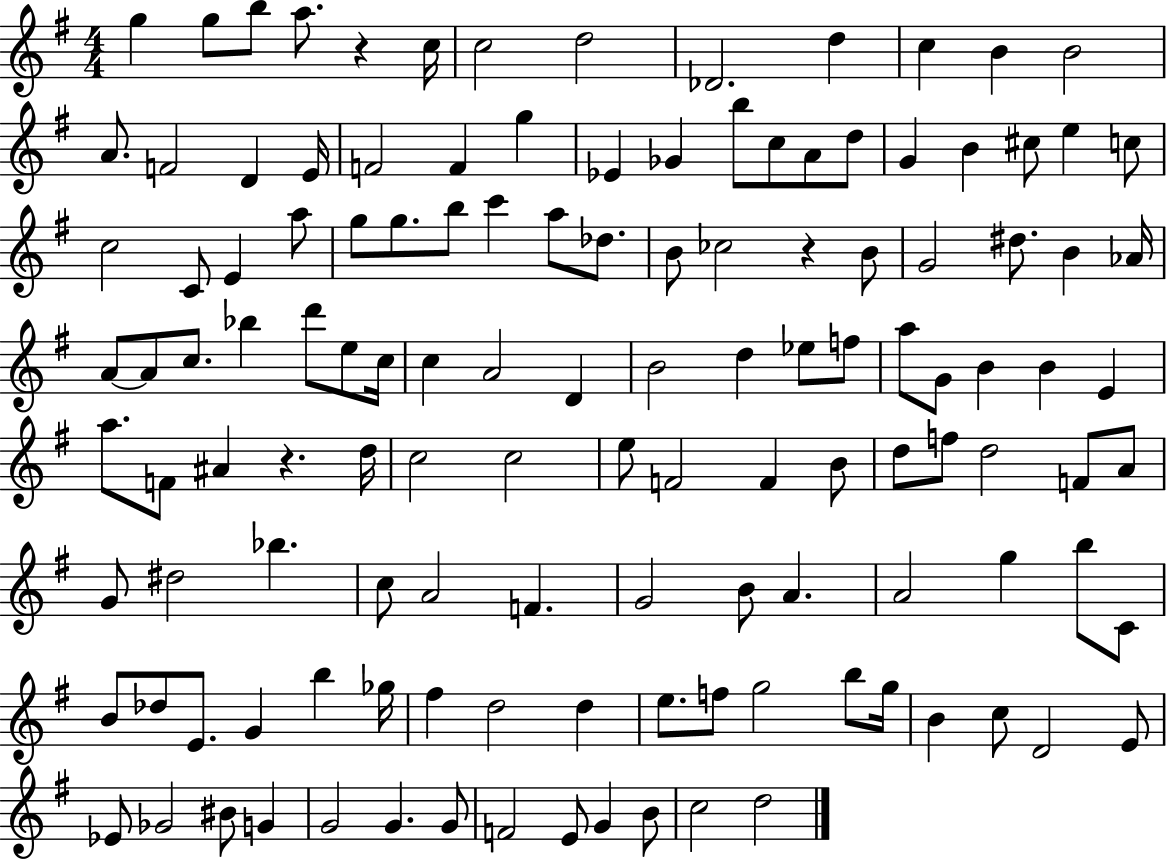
G5/q G5/e B5/e A5/e. R/q C5/s C5/h D5/h Db4/h. D5/q C5/q B4/q B4/h A4/e. F4/h D4/q E4/s F4/h F4/q G5/q Eb4/q Gb4/q B5/e C5/e A4/e D5/e G4/q B4/q C#5/e E5/q C5/e C5/h C4/e E4/q A5/e G5/e G5/e. B5/e C6/q A5/e Db5/e. B4/e Cb5/h R/q B4/e G4/h D#5/e. B4/q Ab4/s A4/e A4/e C5/e. Bb5/q D6/e E5/e C5/s C5/q A4/h D4/q B4/h D5/q Eb5/e F5/e A5/e G4/e B4/q B4/q E4/q A5/e. F4/e A#4/q R/q. D5/s C5/h C5/h E5/e F4/h F4/q B4/e D5/e F5/e D5/h F4/e A4/e G4/e D#5/h Bb5/q. C5/e A4/h F4/q. G4/h B4/e A4/q. A4/h G5/q B5/e C4/e B4/e Db5/e E4/e. G4/q B5/q Gb5/s F#5/q D5/h D5/q E5/e. F5/e G5/h B5/e G5/s B4/q C5/e D4/h E4/e Eb4/e Gb4/h B#4/e G4/q G4/h G4/q. G4/e F4/h E4/e G4/q B4/e C5/h D5/h